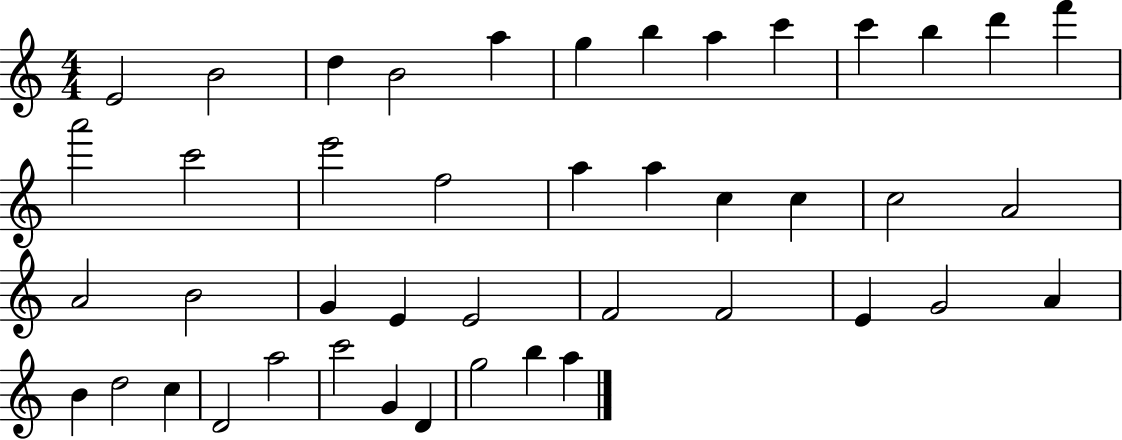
E4/h B4/h D5/q B4/h A5/q G5/q B5/q A5/q C6/q C6/q B5/q D6/q F6/q A6/h C6/h E6/h F5/h A5/q A5/q C5/q C5/q C5/h A4/h A4/h B4/h G4/q E4/q E4/h F4/h F4/h E4/q G4/h A4/q B4/q D5/h C5/q D4/h A5/h C6/h G4/q D4/q G5/h B5/q A5/q